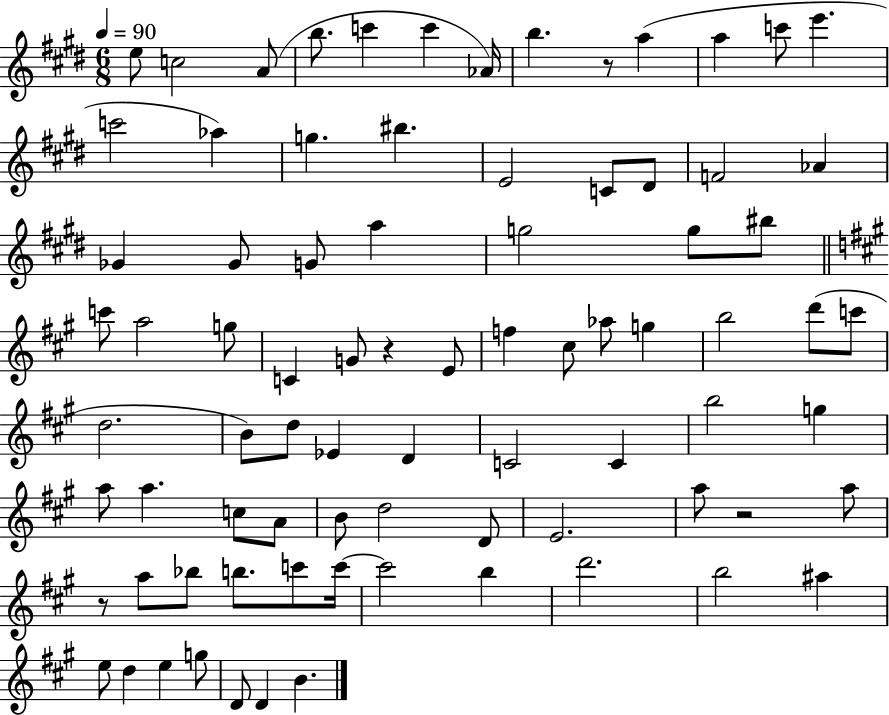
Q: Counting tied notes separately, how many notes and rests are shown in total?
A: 81